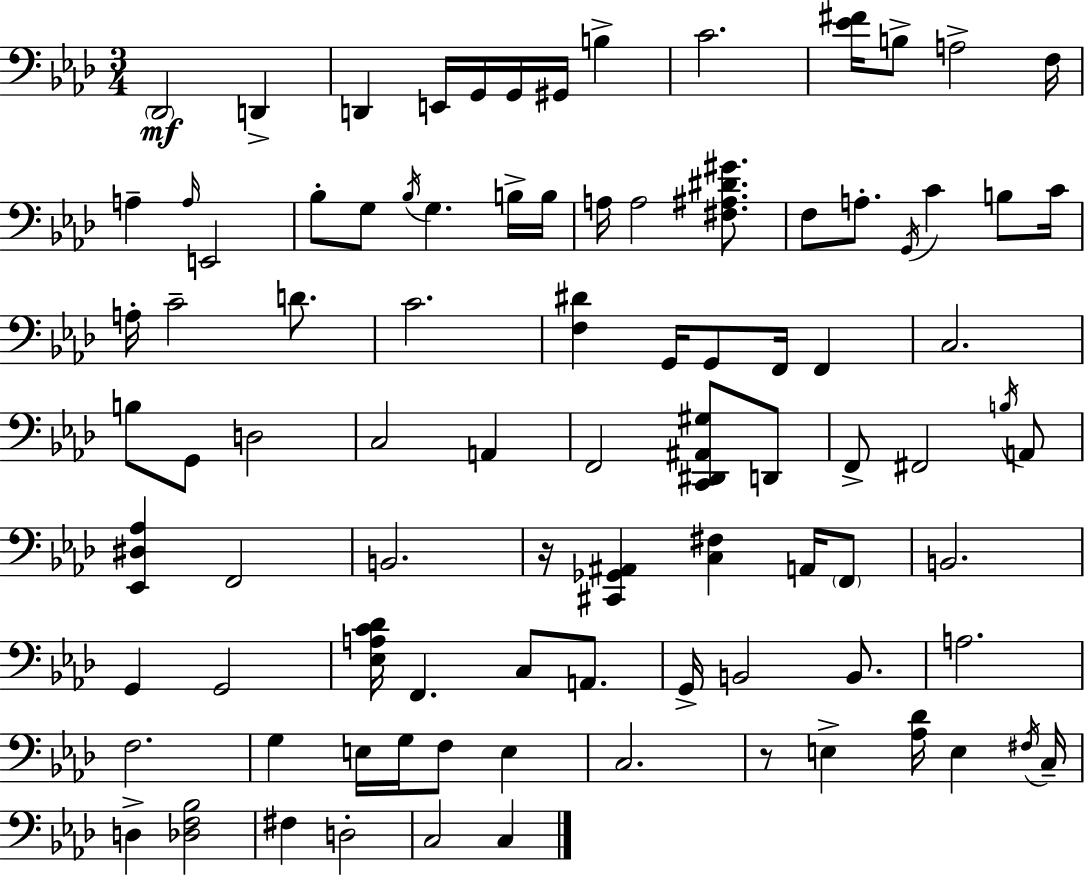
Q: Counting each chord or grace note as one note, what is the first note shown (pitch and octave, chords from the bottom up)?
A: Db2